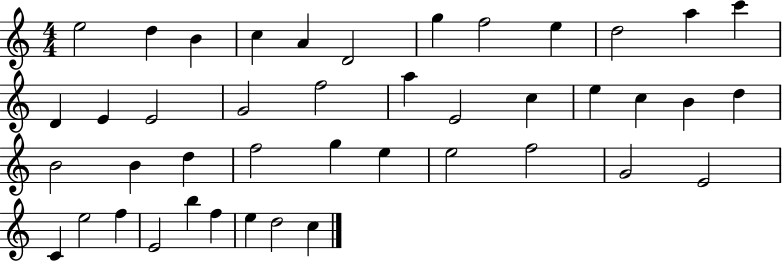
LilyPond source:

{
  \clef treble
  \numericTimeSignature
  \time 4/4
  \key c \major
  e''2 d''4 b'4 | c''4 a'4 d'2 | g''4 f''2 e''4 | d''2 a''4 c'''4 | \break d'4 e'4 e'2 | g'2 f''2 | a''4 e'2 c''4 | e''4 c''4 b'4 d''4 | \break b'2 b'4 d''4 | f''2 g''4 e''4 | e''2 f''2 | g'2 e'2 | \break c'4 e''2 f''4 | e'2 b''4 f''4 | e''4 d''2 c''4 | \bar "|."
}